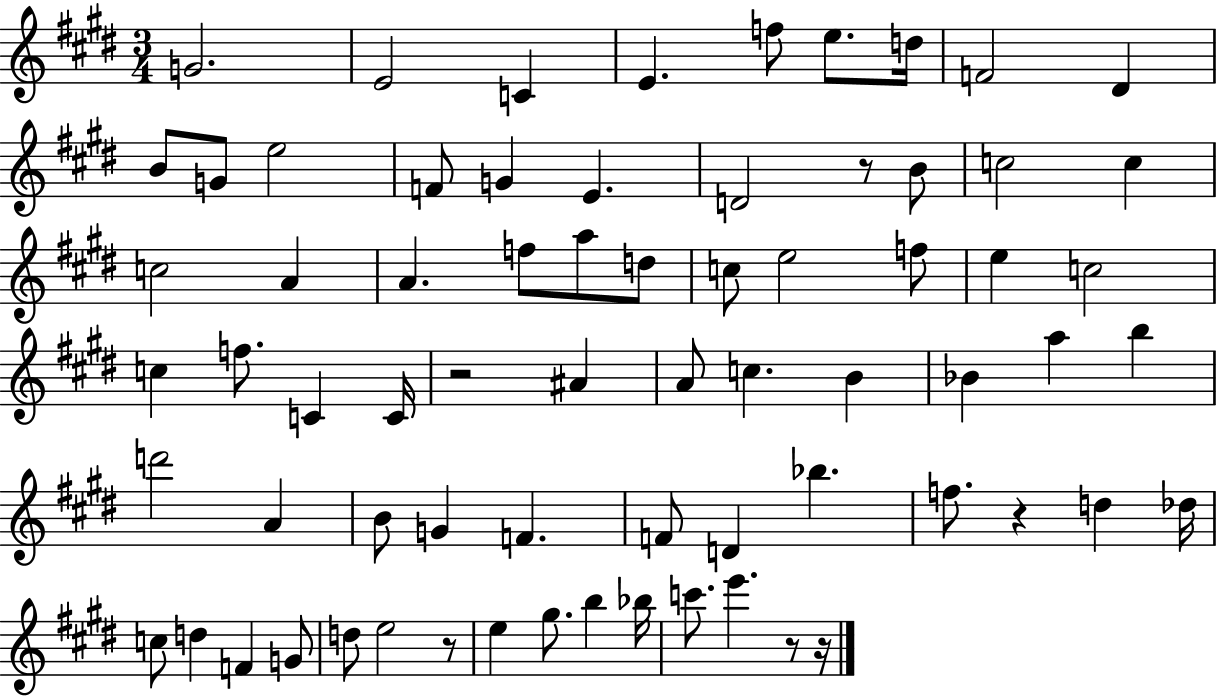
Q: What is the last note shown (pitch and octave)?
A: E6